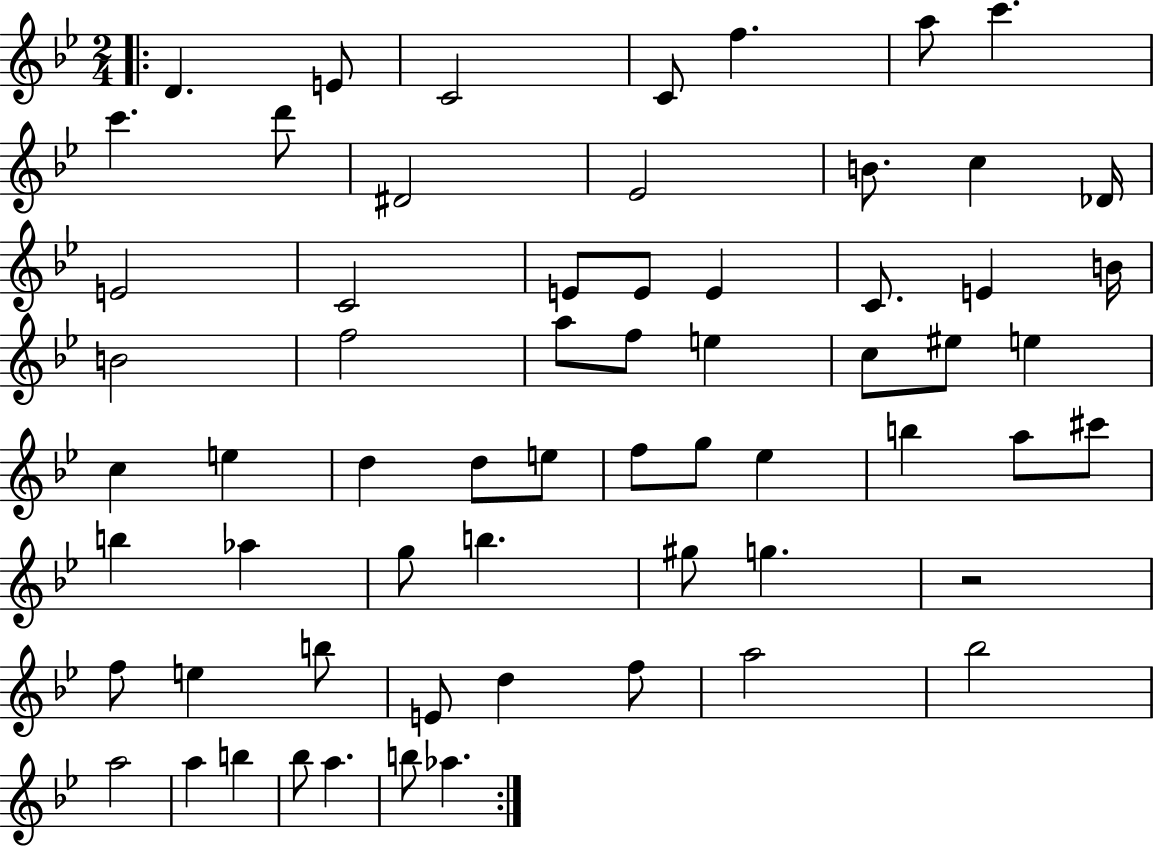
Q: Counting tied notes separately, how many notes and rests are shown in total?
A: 63